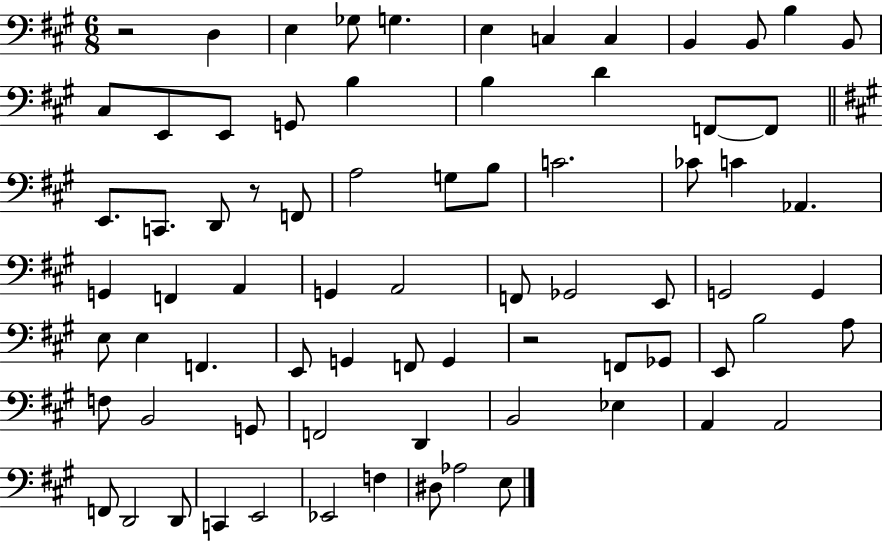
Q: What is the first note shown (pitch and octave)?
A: D3